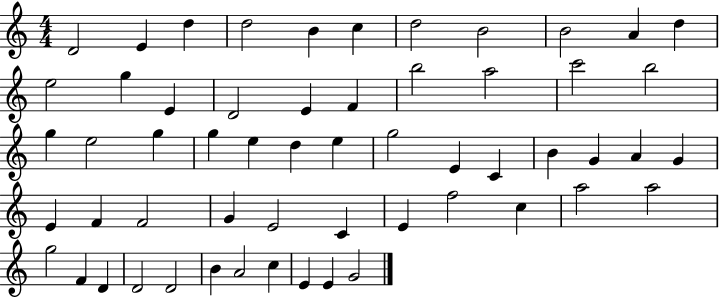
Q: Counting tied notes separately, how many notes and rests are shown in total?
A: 57